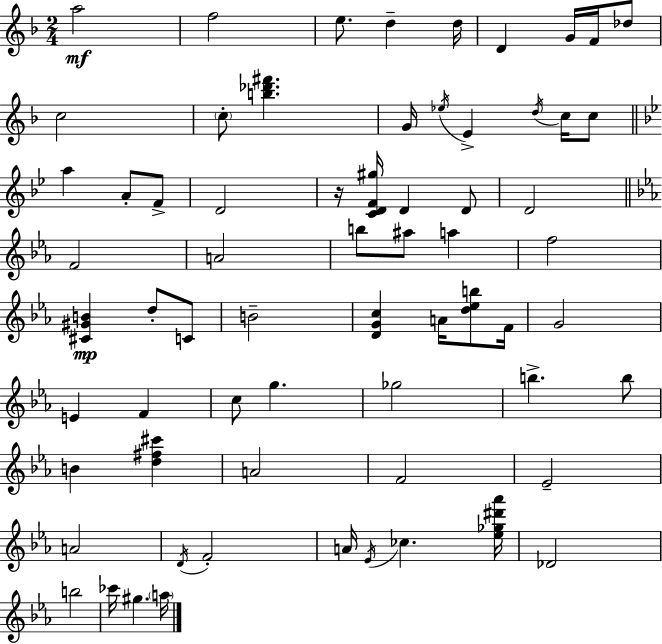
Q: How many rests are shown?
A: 1